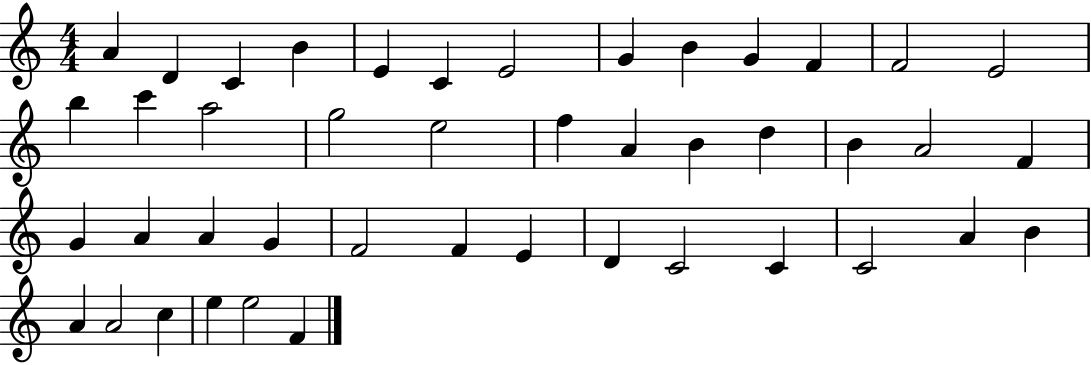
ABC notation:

X:1
T:
M:4/4
L:1/8
K:C
A2 D2 C2 B2 | E2 C2 E4 | G2 B2 G2 F2 | F4 E4 |
b2 c'2 a4 | g4 e4 | f2 A2 B2 d2 | B2 A4 F2 |
G2 A2 A2 G2 | F4 F2 E2 | D2 C4 C2 | C4 A2 B2 |
A2 A4 c2 | e2 e4 F2 |]